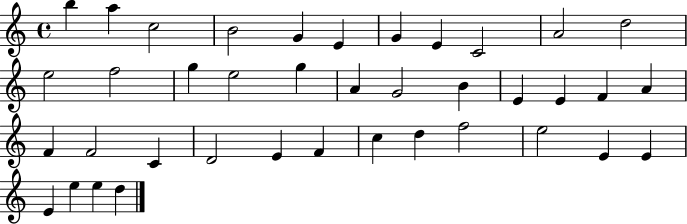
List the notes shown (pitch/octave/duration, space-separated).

B5/q A5/q C5/h B4/h G4/q E4/q G4/q E4/q C4/h A4/h D5/h E5/h F5/h G5/q E5/h G5/q A4/q G4/h B4/q E4/q E4/q F4/q A4/q F4/q F4/h C4/q D4/h E4/q F4/q C5/q D5/q F5/h E5/h E4/q E4/q E4/q E5/q E5/q D5/q